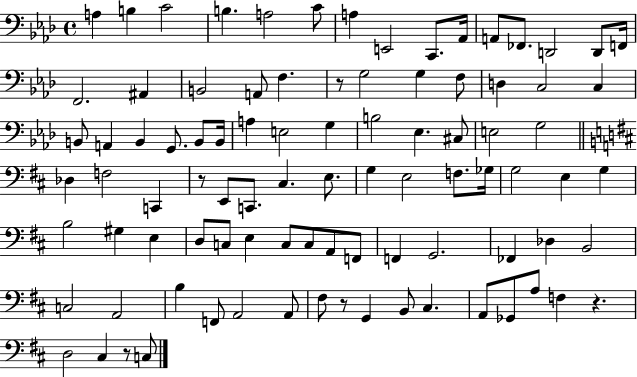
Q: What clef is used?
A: bass